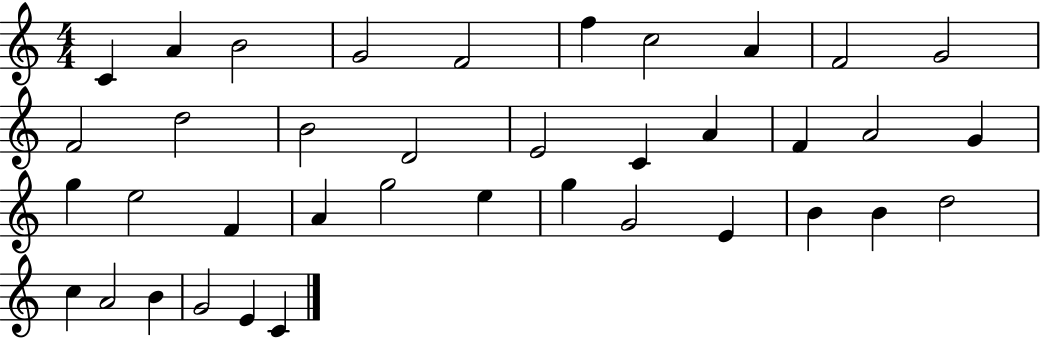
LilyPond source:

{
  \clef treble
  \numericTimeSignature
  \time 4/4
  \key c \major
  c'4 a'4 b'2 | g'2 f'2 | f''4 c''2 a'4 | f'2 g'2 | \break f'2 d''2 | b'2 d'2 | e'2 c'4 a'4 | f'4 a'2 g'4 | \break g''4 e''2 f'4 | a'4 g''2 e''4 | g''4 g'2 e'4 | b'4 b'4 d''2 | \break c''4 a'2 b'4 | g'2 e'4 c'4 | \bar "|."
}